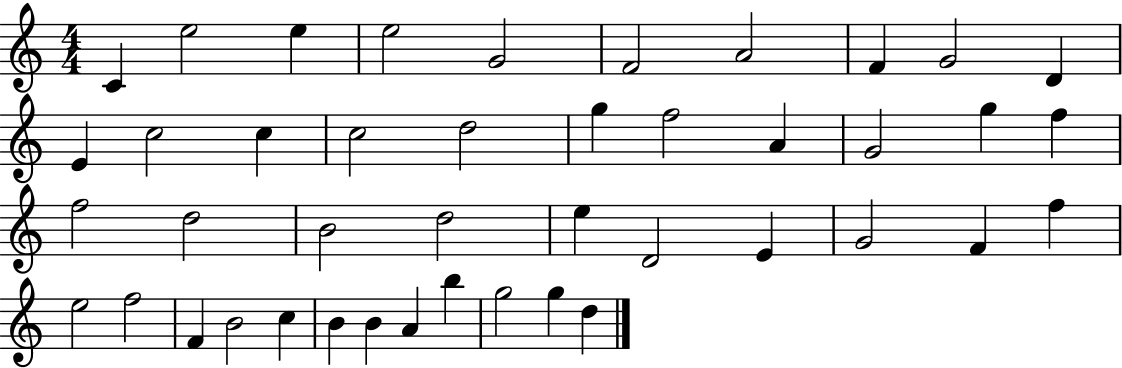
{
  \clef treble
  \numericTimeSignature
  \time 4/4
  \key c \major
  c'4 e''2 e''4 | e''2 g'2 | f'2 a'2 | f'4 g'2 d'4 | \break e'4 c''2 c''4 | c''2 d''2 | g''4 f''2 a'4 | g'2 g''4 f''4 | \break f''2 d''2 | b'2 d''2 | e''4 d'2 e'4 | g'2 f'4 f''4 | \break e''2 f''2 | f'4 b'2 c''4 | b'4 b'4 a'4 b''4 | g''2 g''4 d''4 | \break \bar "|."
}